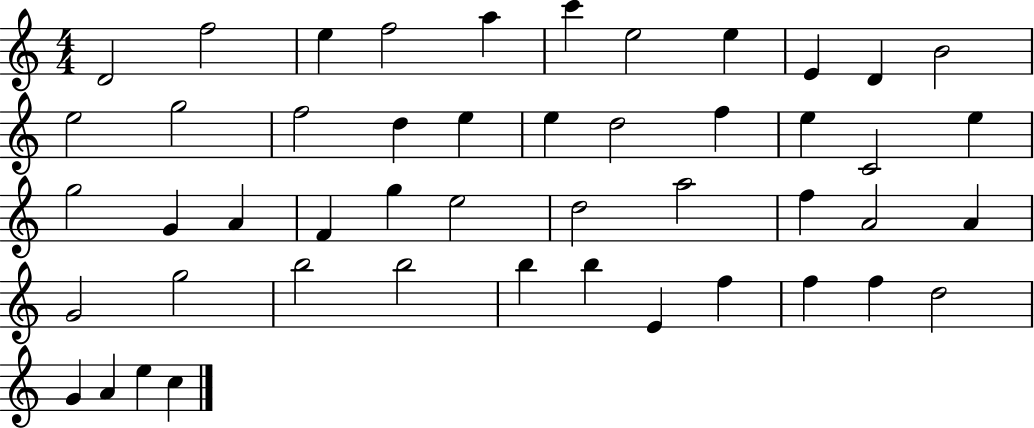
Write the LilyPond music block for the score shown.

{
  \clef treble
  \numericTimeSignature
  \time 4/4
  \key c \major
  d'2 f''2 | e''4 f''2 a''4 | c'''4 e''2 e''4 | e'4 d'4 b'2 | \break e''2 g''2 | f''2 d''4 e''4 | e''4 d''2 f''4 | e''4 c'2 e''4 | \break g''2 g'4 a'4 | f'4 g''4 e''2 | d''2 a''2 | f''4 a'2 a'4 | \break g'2 g''2 | b''2 b''2 | b''4 b''4 e'4 f''4 | f''4 f''4 d''2 | \break g'4 a'4 e''4 c''4 | \bar "|."
}